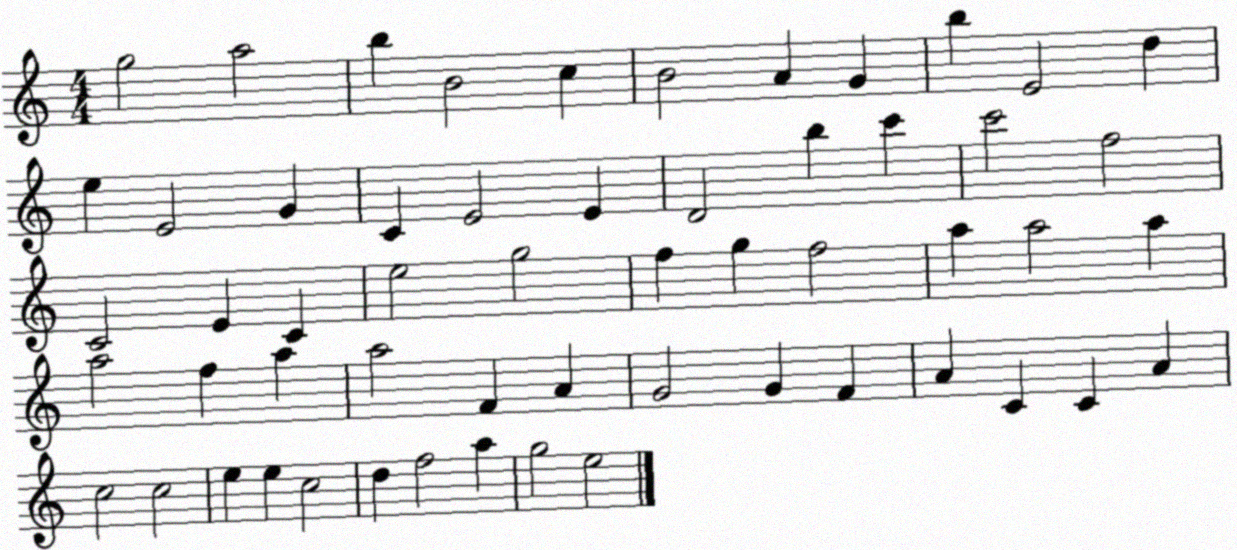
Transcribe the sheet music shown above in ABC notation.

X:1
T:
M:4/4
L:1/8
K:C
g4 a4 | b2 B4 c2 | B4 A2 G2 | b2 E4 d2 |
e2 E4 G2 | C2 E4 E2 | D4 b2 c'2 | c'4 f4 |
C4 E2 C2 | e4 g4 | f2 g2 f4 | a2 a4 a2 |
a4 f2 a2 | a4 F2 A2 | G4 G2 F2 | A2 C2 C2 A2 |
c4 c4 | e2 e2 c4 | d2 f4 a2 | g4 e4 |]